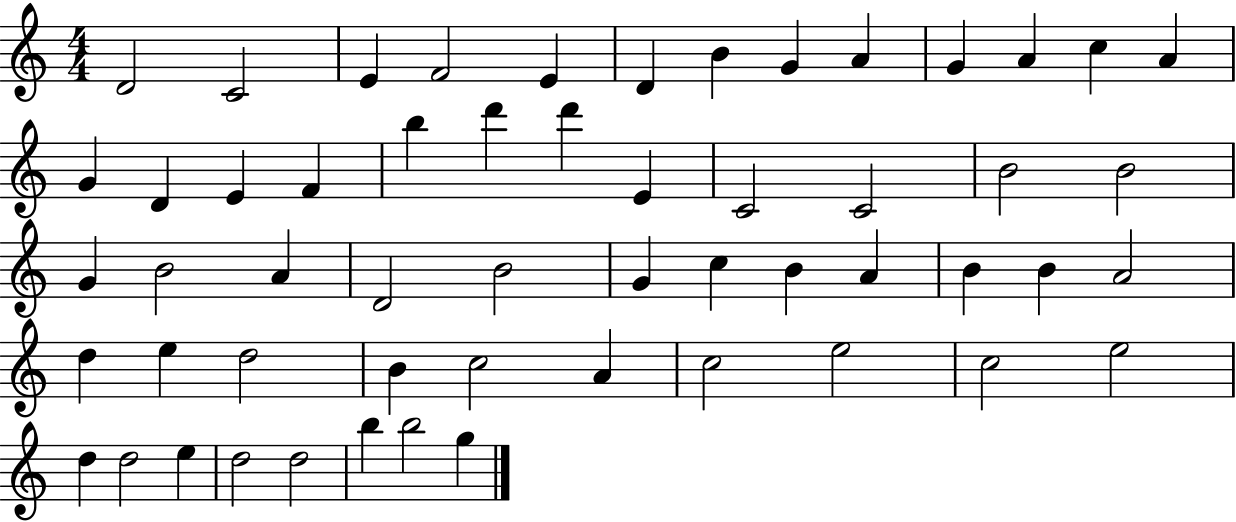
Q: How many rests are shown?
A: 0